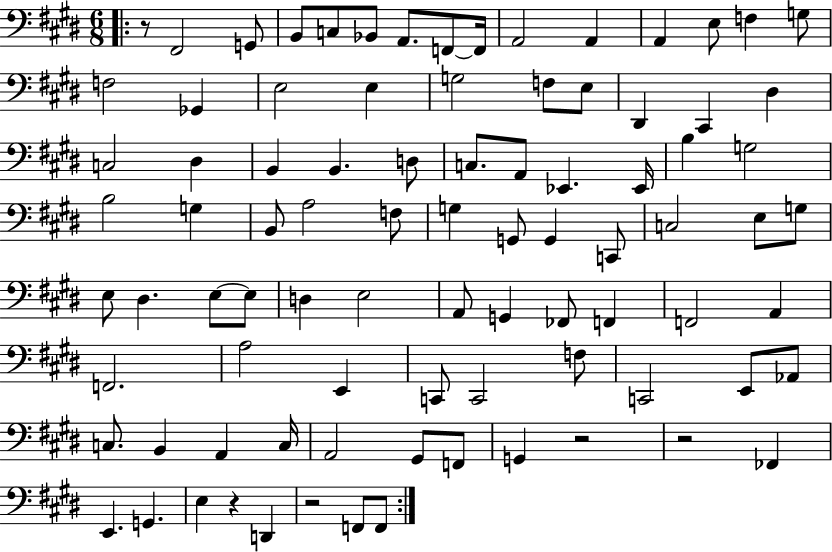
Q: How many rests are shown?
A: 5